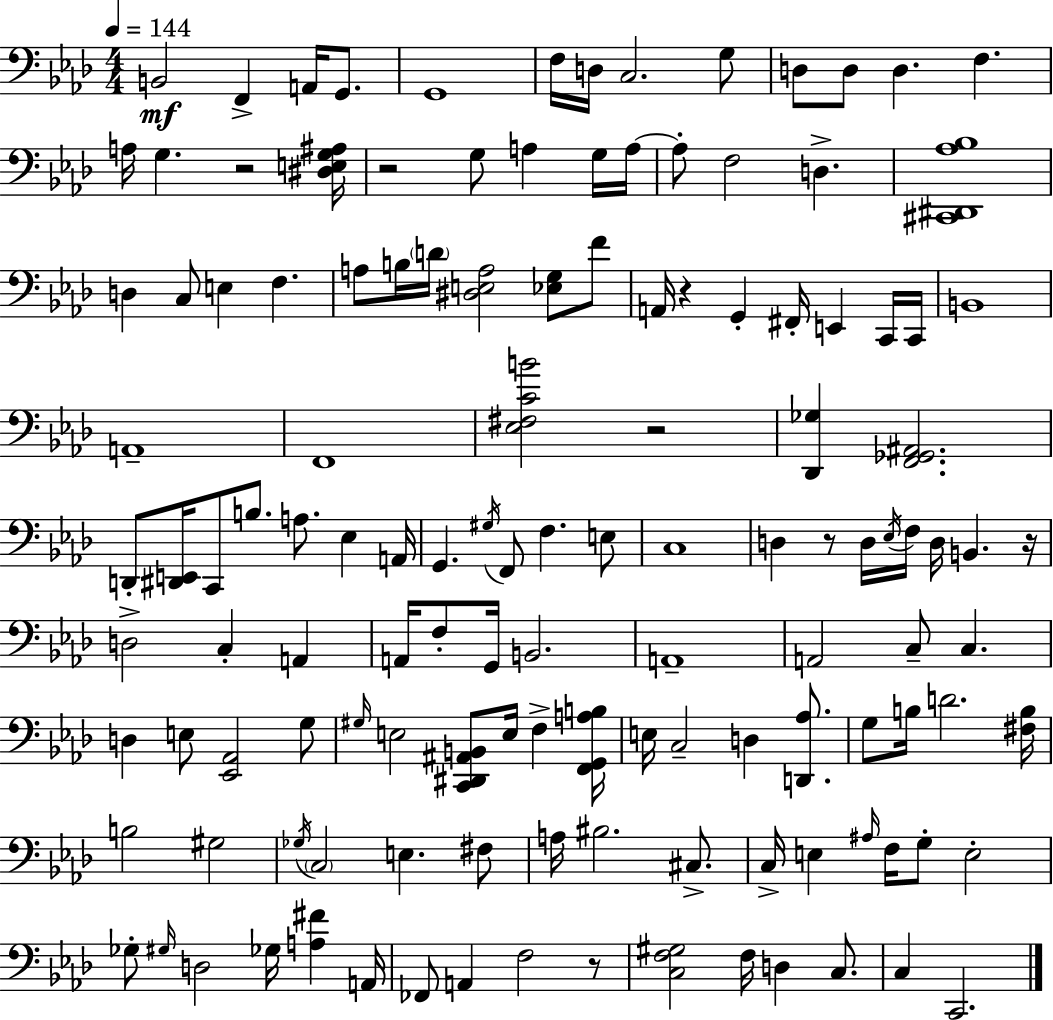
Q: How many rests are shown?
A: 7